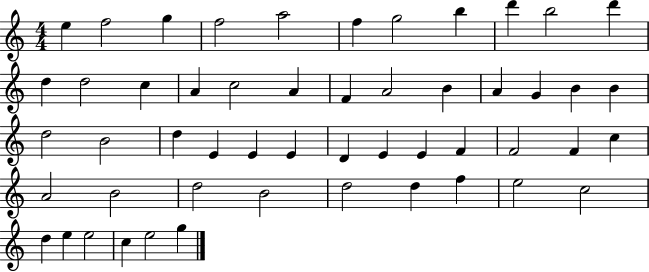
{
  \clef treble
  \numericTimeSignature
  \time 4/4
  \key c \major
  e''4 f''2 g''4 | f''2 a''2 | f''4 g''2 b''4 | d'''4 b''2 d'''4 | \break d''4 d''2 c''4 | a'4 c''2 a'4 | f'4 a'2 b'4 | a'4 g'4 b'4 b'4 | \break d''2 b'2 | d''4 e'4 e'4 e'4 | d'4 e'4 e'4 f'4 | f'2 f'4 c''4 | \break a'2 b'2 | d''2 b'2 | d''2 d''4 f''4 | e''2 c''2 | \break d''4 e''4 e''2 | c''4 e''2 g''4 | \bar "|."
}